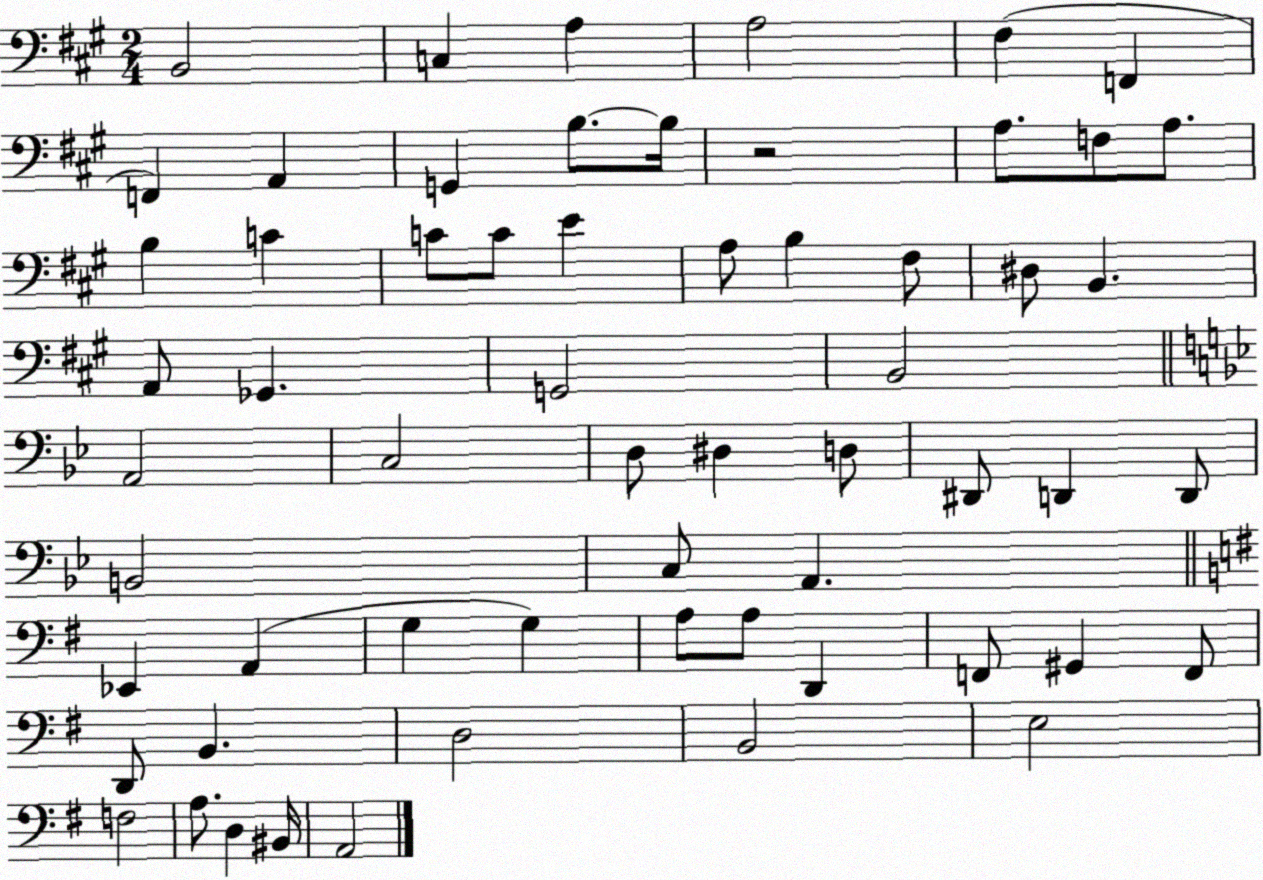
X:1
T:
M:2/4
L:1/8
K:A clef=bass
B,,4 | =C,2 A,2 | A,4 | (F,2 =F,,2 |
=F,,2) A,,2 | =G,,2 B,3/2- B,/2 | z4 | A,3/2 =F, A,3/2 |
B,2 =C2 | =C =C E2 | A, B,2 F, | ^D, B,,3 |
A,, _G,,3 | =G,,4 | B,,4 ||
K:Bb clef=bass
A,,4 | C,4 | D, ^D,2 =D, | ^D,, =D,,2 =D,, |
=B,,4 | C, A,,3 ||
K:G clef=bass
_E,,2 (A,,2 | G,2 G,2) | A, A, D,,2 | =F,, ^G,,2 =F,, |
D,, B,,3 | D,4 | B,,4 | E,4 |
=F,4 | A,3/2 D,2 ^B,,/2 | A,,4 |]